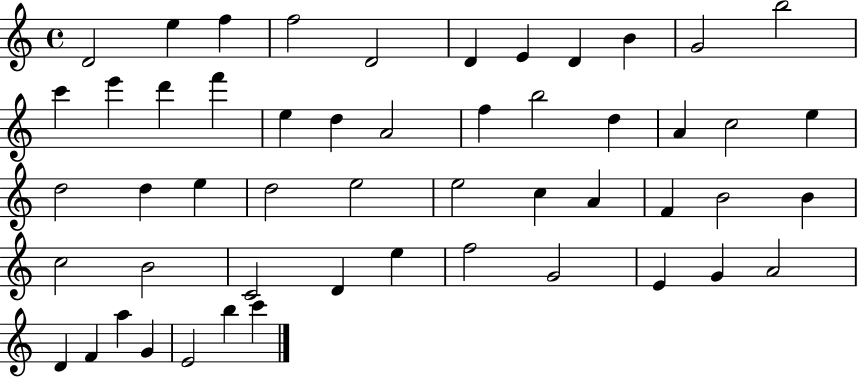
{
  \clef treble
  \time 4/4
  \defaultTimeSignature
  \key c \major
  d'2 e''4 f''4 | f''2 d'2 | d'4 e'4 d'4 b'4 | g'2 b''2 | \break c'''4 e'''4 d'''4 f'''4 | e''4 d''4 a'2 | f''4 b''2 d''4 | a'4 c''2 e''4 | \break d''2 d''4 e''4 | d''2 e''2 | e''2 c''4 a'4 | f'4 b'2 b'4 | \break c''2 b'2 | c'2 d'4 e''4 | f''2 g'2 | e'4 g'4 a'2 | \break d'4 f'4 a''4 g'4 | e'2 b''4 c'''4 | \bar "|."
}